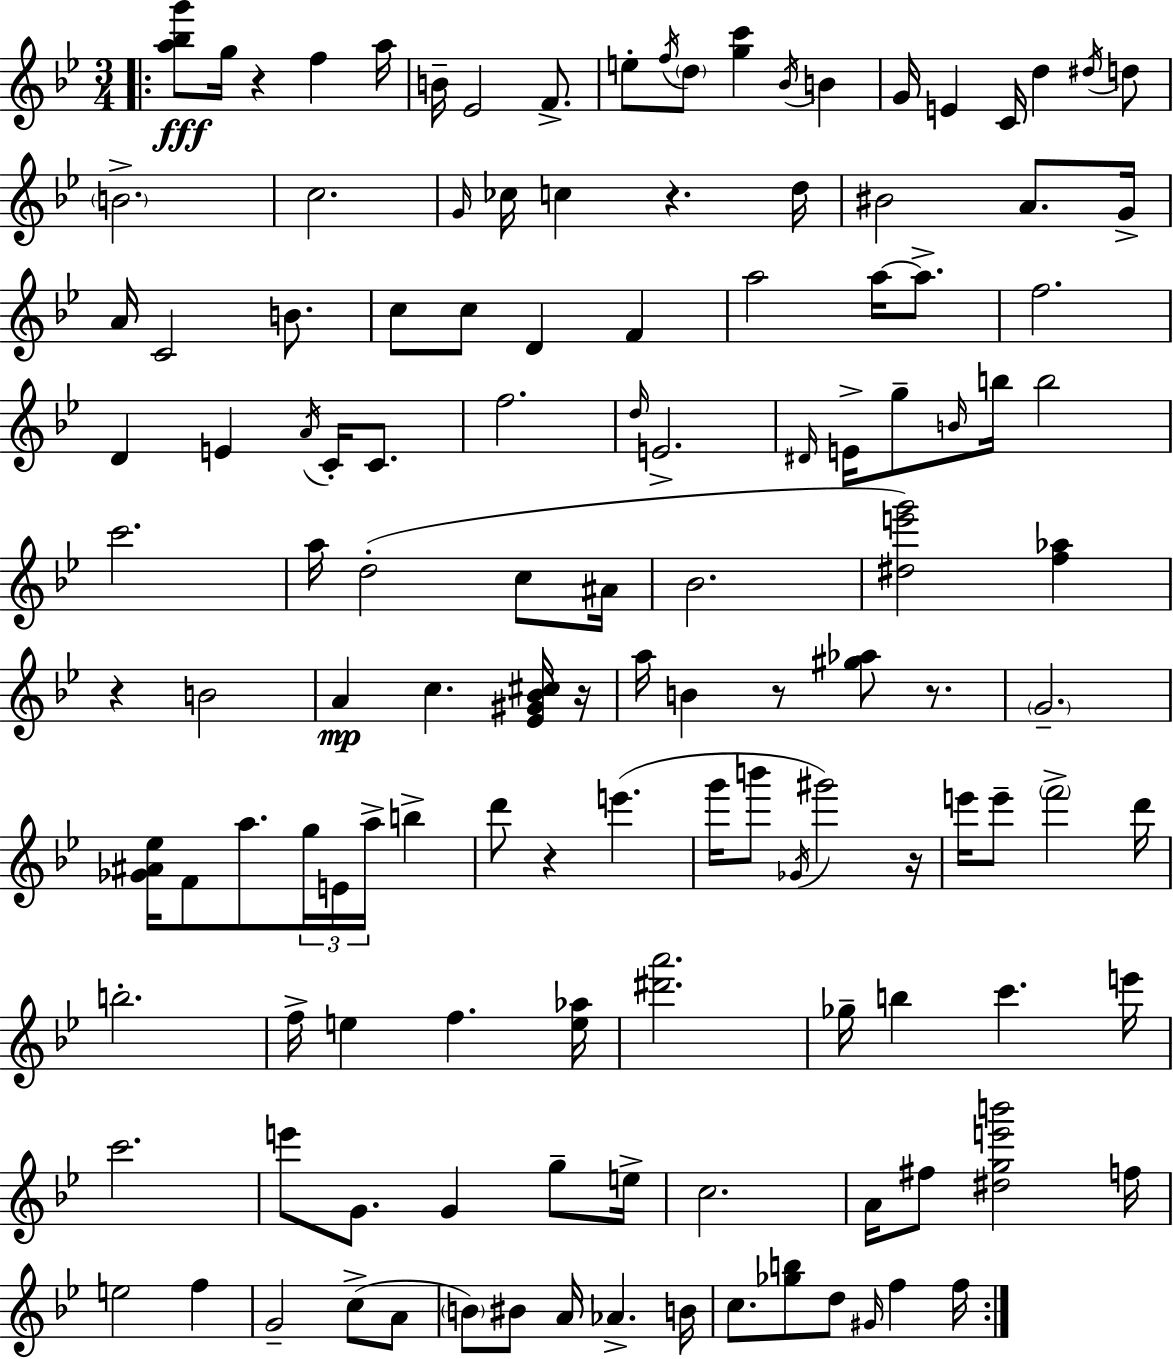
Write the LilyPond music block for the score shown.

{
  \clef treble
  \numericTimeSignature
  \time 3/4
  \key g \minor
  \repeat volta 2 { \bar ".|:" <a'' bes'' g'''>8\fff g''16 r4 f''4 a''16 | b'16-- ees'2 f'8.-> | e''8-. \acciaccatura { f''16 } \parenthesize d''8 <g'' c'''>4 \acciaccatura { bes'16 } b'4 | g'16 e'4 c'16 d''4 \acciaccatura { dis''16 } d''8 | \break \parenthesize b'2.-> | c''2. | \grace { g'16 } ces''16 c''4 r4. d''16 | bis'2 a'8. g'16-> | \break a'16 c'2 b'8. | c''8 c''8 d'4 f'4 | a''2 a''16~ a''8.-> | f''2. | \break d'4 e'4 \acciaccatura { a'16 } c'16-. c'8. | f''2. | \grace { d''16 } e'2.-> | \grace { dis'16 } e'16-> g''8-- \grace { b'16 } b''16 b''2 | \break c'''2. | a''16 d''2-.( c''8 ais'16 | bes'2. | <dis'' e''' g'''>2) <f'' aes''>4 | \break r4 b'2 | a'4\mp c''4. <ees' gis' bes' cis''>16 r16 | a''16 b'4 r8 <gis'' aes''>8 r8. | \parenthesize g'2.-- | \break <ges' ais' ees''>16 f'8 a''8. \tuplet 3/2 { g''16 e'16 a''16-> } b''4-> | d'''8 r4 e'''4.( | g'''16 b'''8 \acciaccatura { ges'16 }) gis'''2 r16 | e'''16 e'''8-- \parenthesize f'''2-> d'''16 | \break b''2.-. | f''16-> e''4 f''4. <e'' aes''>16 | <dis''' a'''>2. | ges''16-- b''4 c'''4. e'''16 | \break c'''2. | e'''8 g'8. g'4 g''8-- e''16-> | c''2. | a'16 fis''8 <dis'' g'' e''' b'''>2 f''16 | \break e''2 f''4 | g'2-- c''8->( a'8 | \parenthesize b'8) bis'8 a'16 aes'4.-> b'16 | c''8. <ges'' b''>8 d''8 \grace { gis'16 } f''4 f''16 | \break }
}